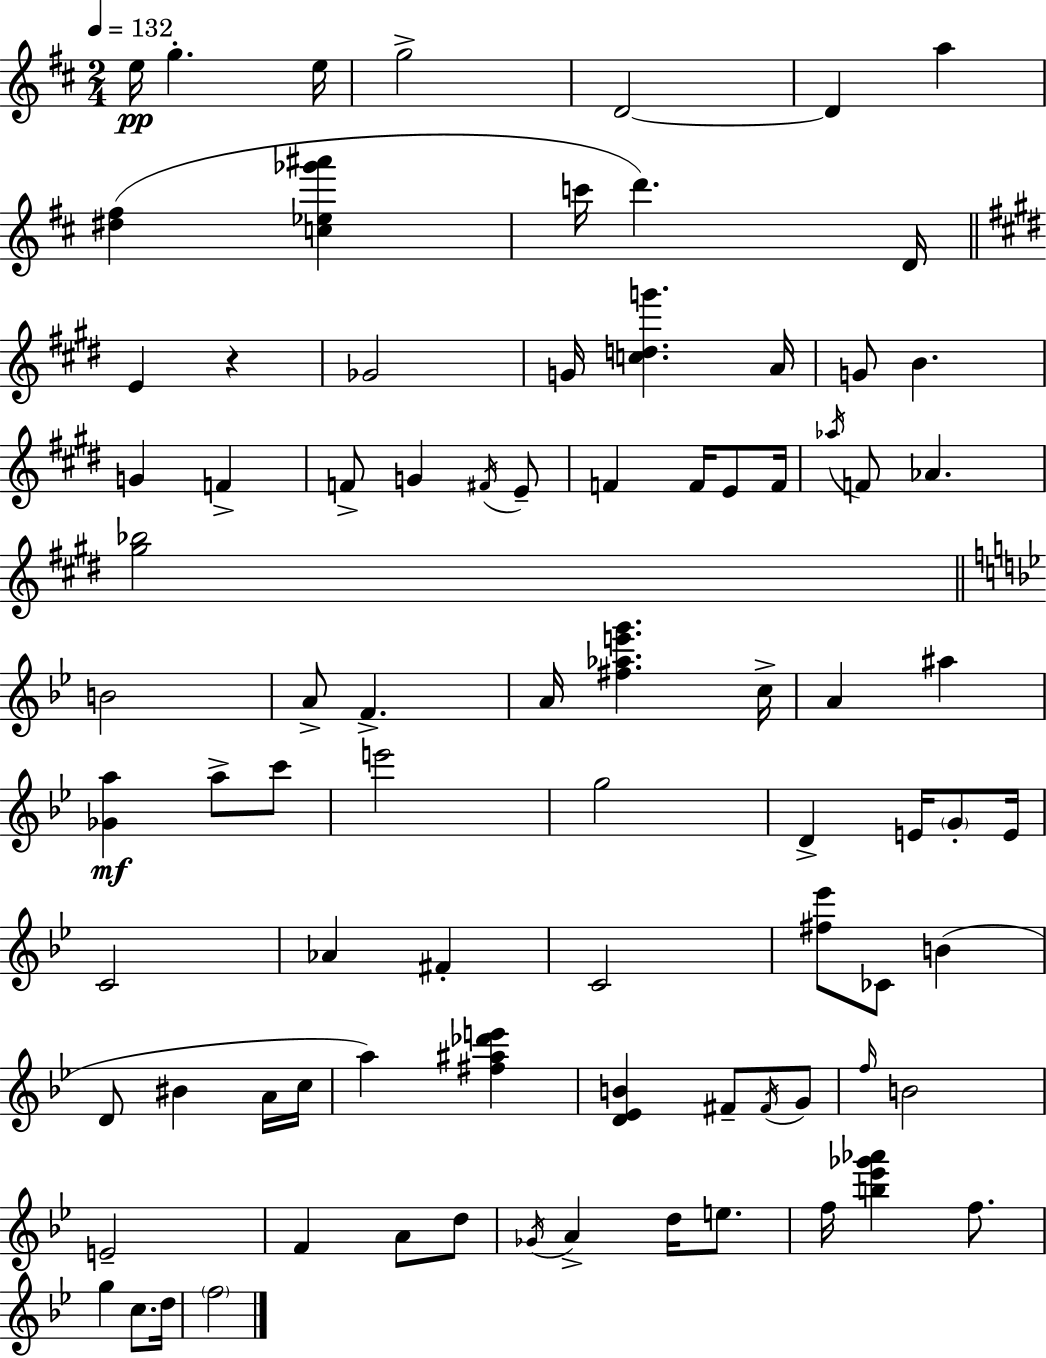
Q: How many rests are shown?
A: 1